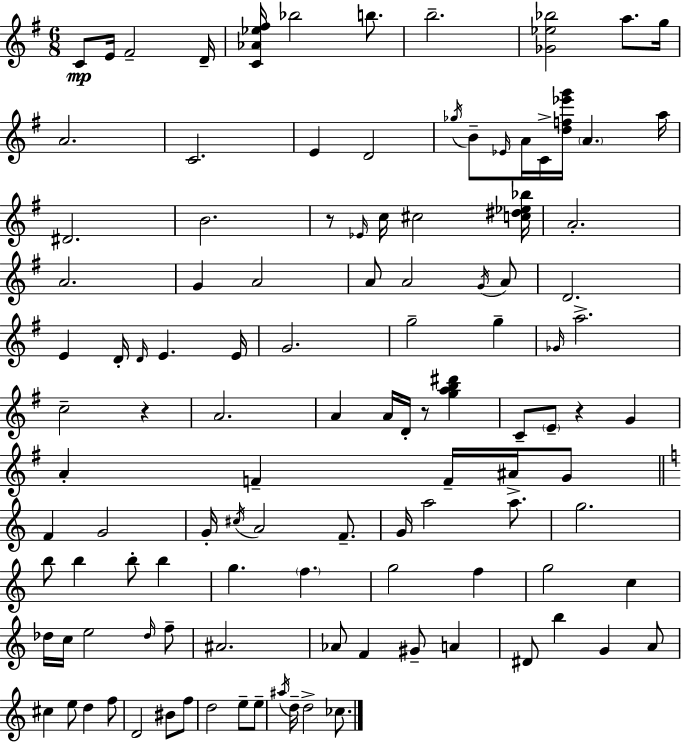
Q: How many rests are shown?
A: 4